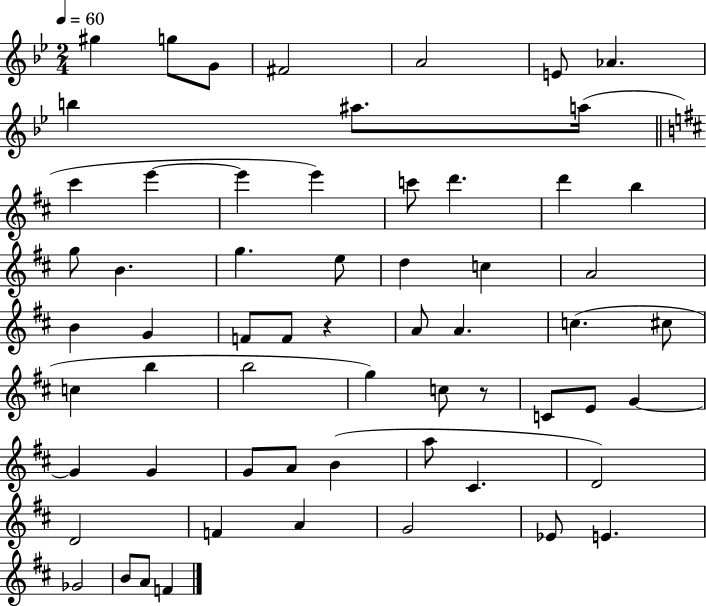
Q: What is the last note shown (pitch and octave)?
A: F4